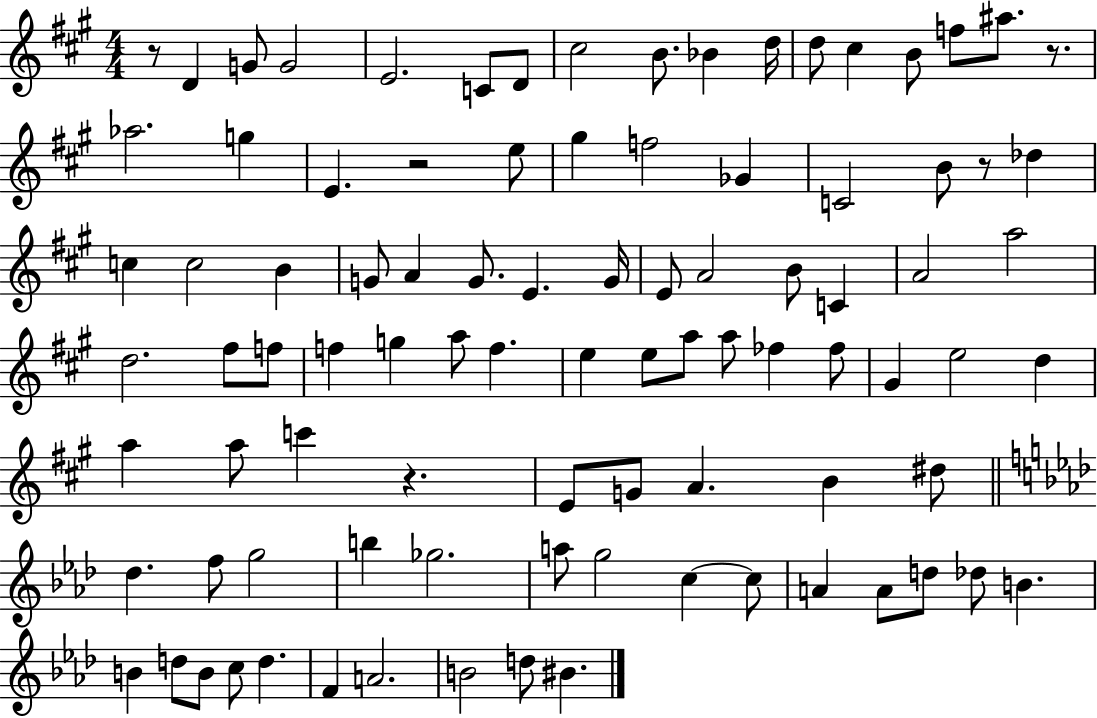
R/e D4/q G4/e G4/h E4/h. C4/e D4/e C#5/h B4/e. Bb4/q D5/s D5/e C#5/q B4/e F5/e A#5/e. R/e. Ab5/h. G5/q E4/q. R/h E5/e G#5/q F5/h Gb4/q C4/h B4/e R/e Db5/q C5/q C5/h B4/q G4/e A4/q G4/e. E4/q. G4/s E4/e A4/h B4/e C4/q A4/h A5/h D5/h. F#5/e F5/e F5/q G5/q A5/e F5/q. E5/q E5/e A5/e A5/e Fb5/q Fb5/e G#4/q E5/h D5/q A5/q A5/e C6/q R/q. E4/e G4/e A4/q. B4/q D#5/e Db5/q. F5/e G5/h B5/q Gb5/h. A5/e G5/h C5/q C5/e A4/q A4/e D5/e Db5/e B4/q. B4/q D5/e B4/e C5/e D5/q. F4/q A4/h. B4/h D5/e B#4/q.